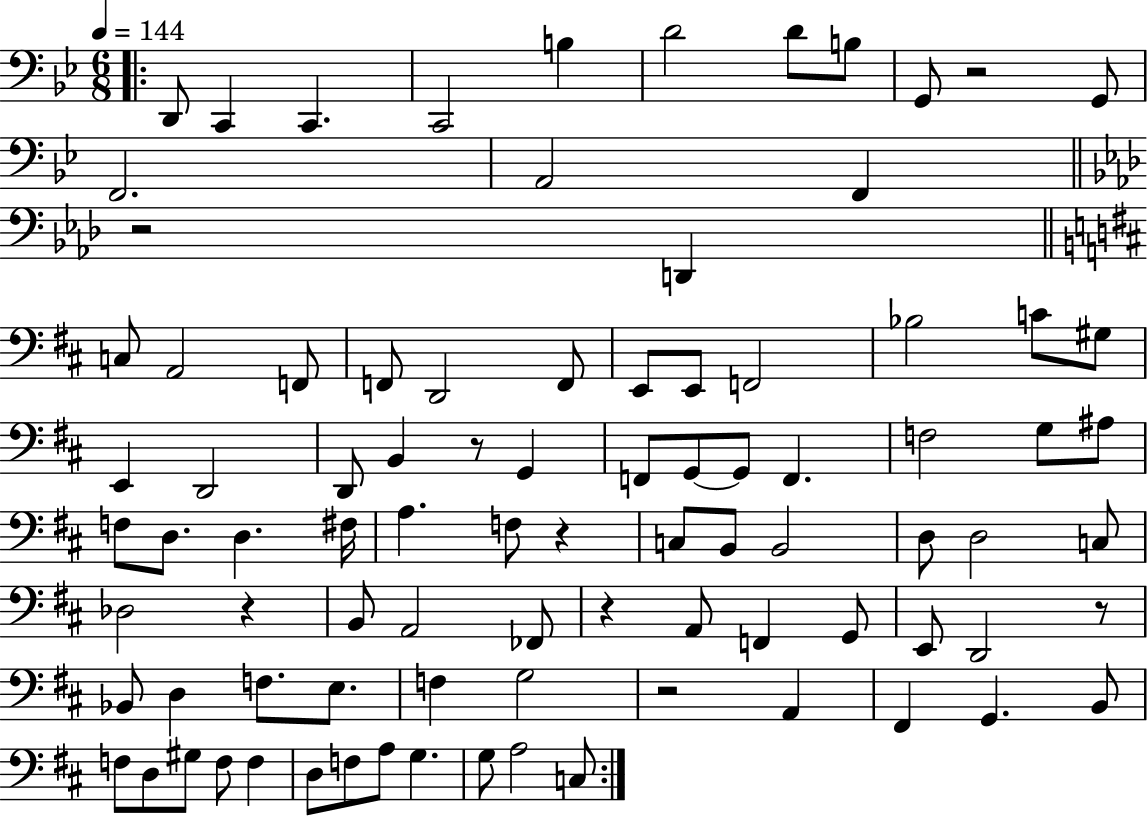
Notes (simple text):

D2/e C2/q C2/q. C2/h B3/q D4/h D4/e B3/e G2/e R/h G2/e F2/h. A2/h F2/q R/h D2/q C3/e A2/h F2/e F2/e D2/h F2/e E2/e E2/e F2/h Bb3/h C4/e G#3/e E2/q D2/h D2/e B2/q R/e G2/q F2/e G2/e G2/e F2/q. F3/h G3/e A#3/e F3/e D3/e. D3/q. F#3/s A3/q. F3/e R/q C3/e B2/e B2/h D3/e D3/h C3/e Db3/h R/q B2/e A2/h Fb2/e R/q A2/e F2/q G2/e E2/e D2/h R/e Bb2/e D3/q F3/e. E3/e. F3/q G3/h R/h A2/q F#2/q G2/q. B2/e F3/e D3/e G#3/e F3/e F3/q D3/e F3/e A3/e G3/q. G3/e A3/h C3/e